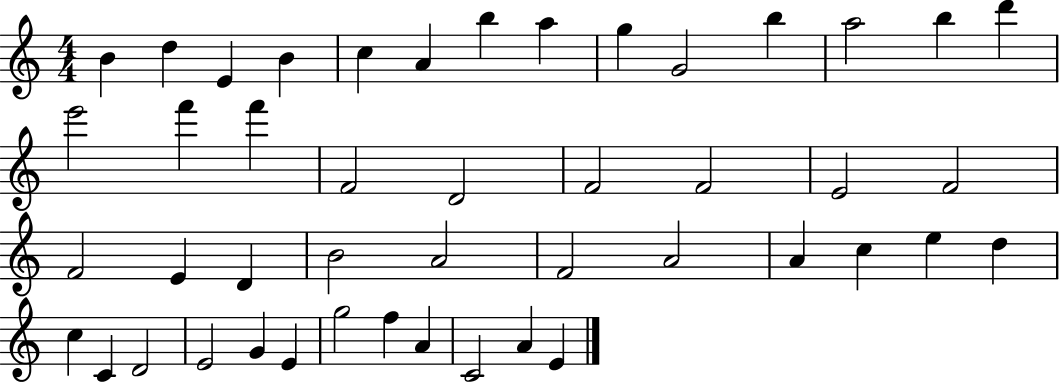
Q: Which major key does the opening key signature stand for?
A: C major